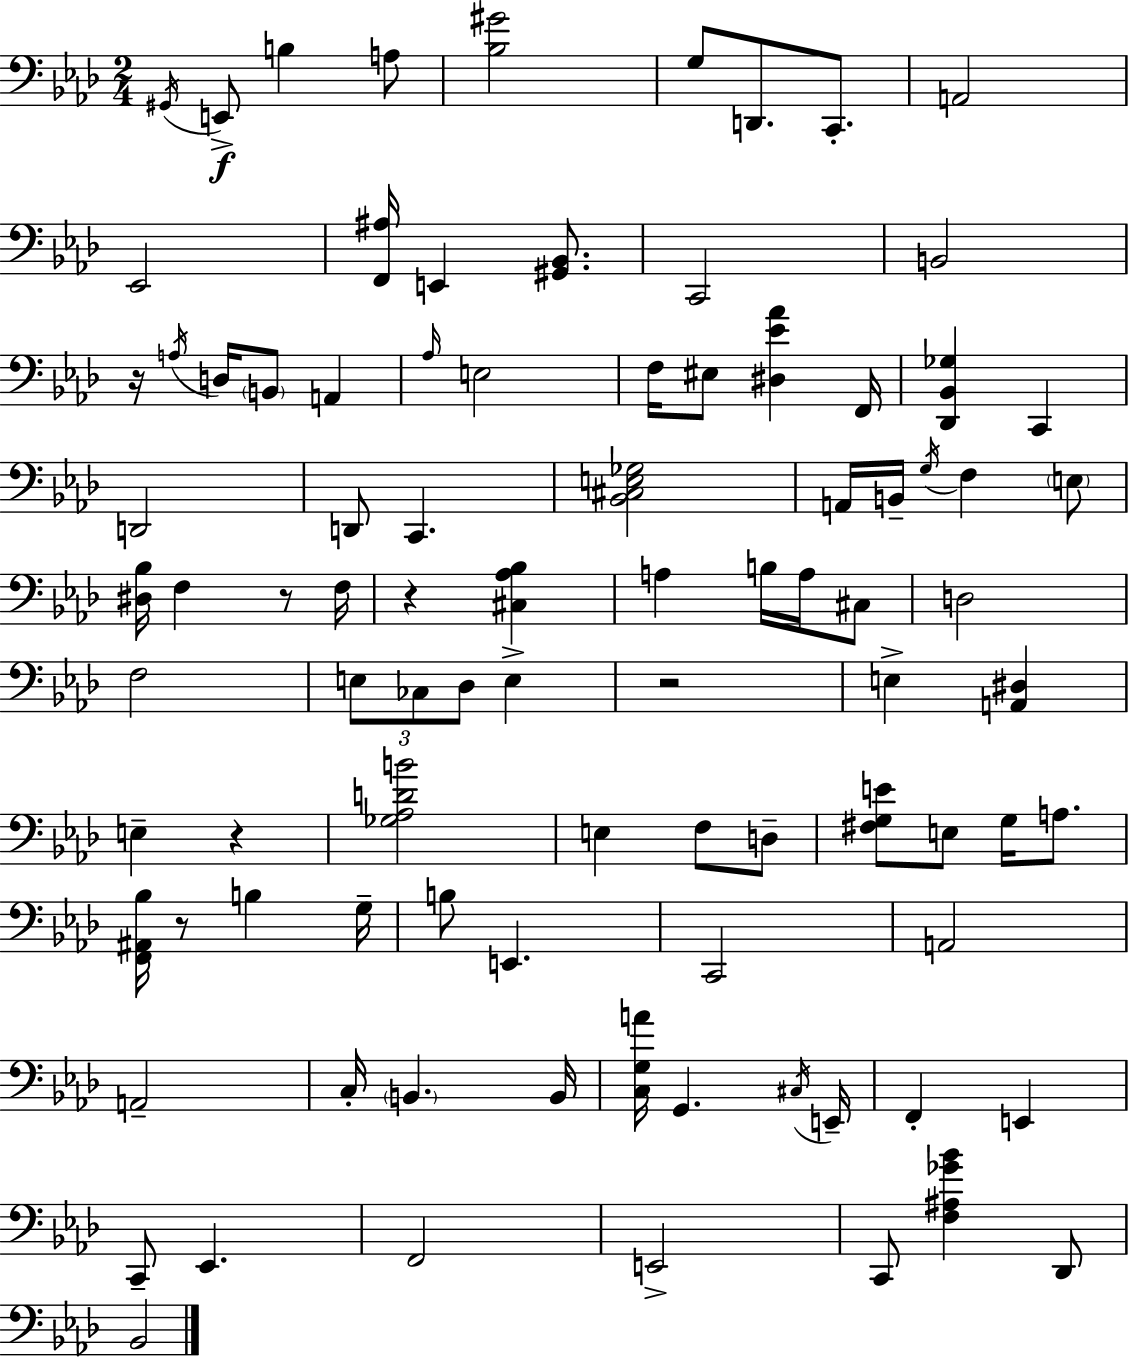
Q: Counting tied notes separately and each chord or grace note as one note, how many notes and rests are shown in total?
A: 92